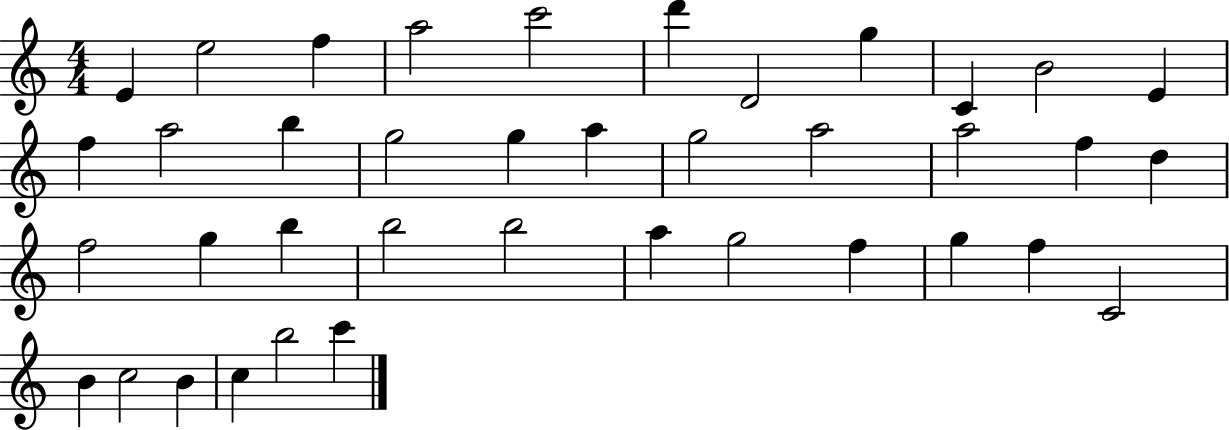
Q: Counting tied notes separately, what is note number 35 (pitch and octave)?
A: C5